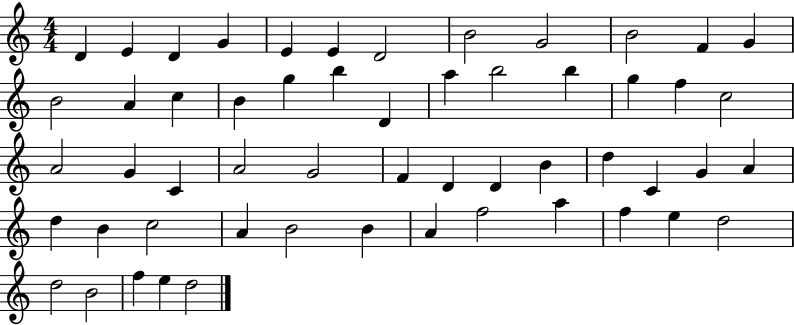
X:1
T:
M:4/4
L:1/8
K:C
D2 E2 D2 G2 | E2 E2 D4 | B4 G4 | B4 F2 G2 |
B4 A2 c2 | B2 g2 b2 D2 | a2 b4 b2 | g2 f2 c4 |
A4 G2 C2 | A4 G4 | F2 D2 D2 B2 | d2 C2 G2 A2 |
d2 B2 c4 | A2 B4 B2 | A2 f4 a2 | f2 e2 d4 |
d4 B4 | f2 e2 d4 |]